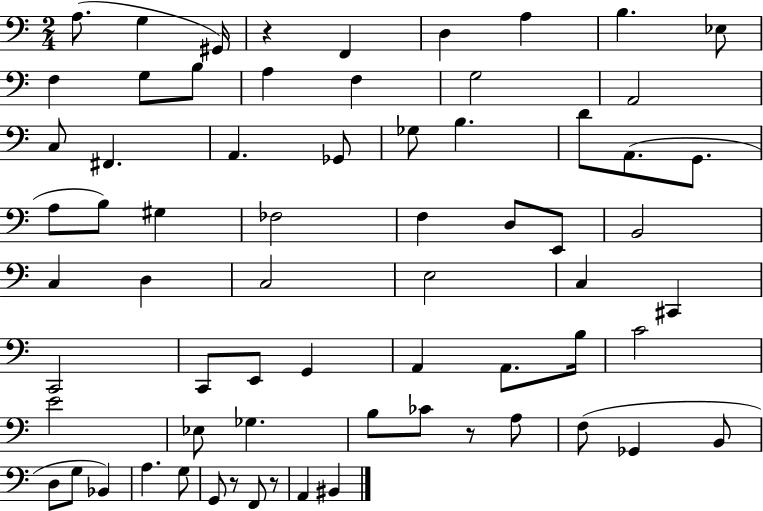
X:1
T:
M:2/4
L:1/8
K:C clef=bass
(A,3/2 G,2 ^G,,/2) | z2 F,,2 | D,2 A,2 | B,3 _E, |
F,2 G, B, | A,2 F,2 | G,4 | A,,4 |
C, ^F,,3 | A,,3 _G,, | _G, B,3 | D (A,,3/2 G,,3/2 |
A, B,) ^G,2 | _F,4 | F,2 D, E,, | B,,4 |
C,2 D,2 | C,4 | E,4 | C,2 ^C,,2 |
C,,4 | C,, E,, G,,2 | A,,2 A,,3/2 B,/2 | C4 |
E4 | _E, _G,3 | B, _C z A, | (F, _G,,2 B,, |
D, G, _B,,2) | A,3 G, | G,, z F,, z | A,,2 ^B,,2 |]